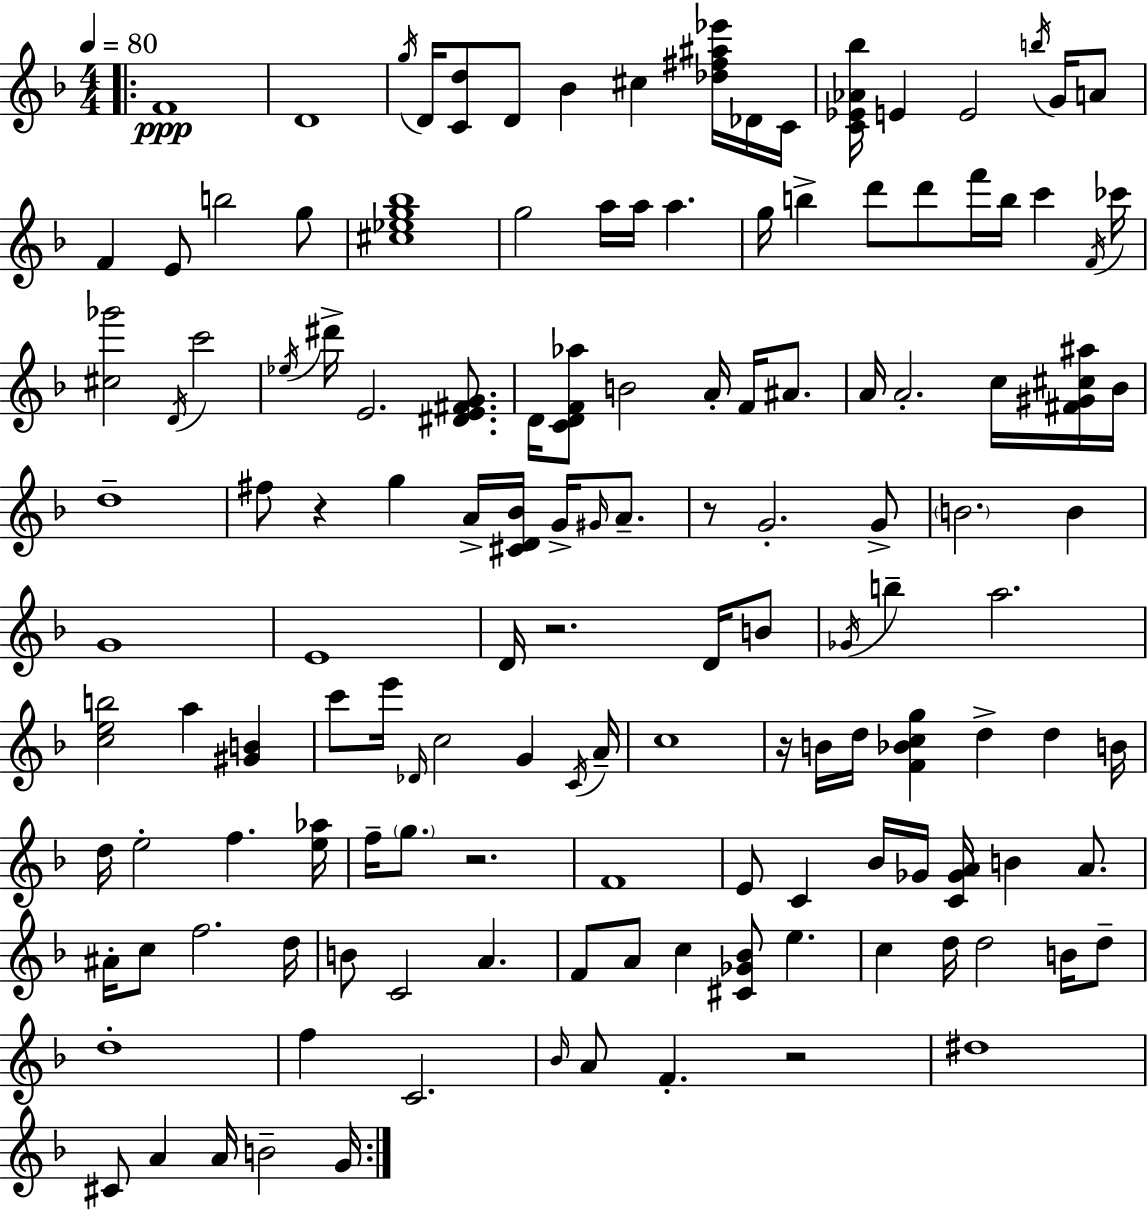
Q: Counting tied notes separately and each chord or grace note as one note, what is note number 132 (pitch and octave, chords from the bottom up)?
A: B4